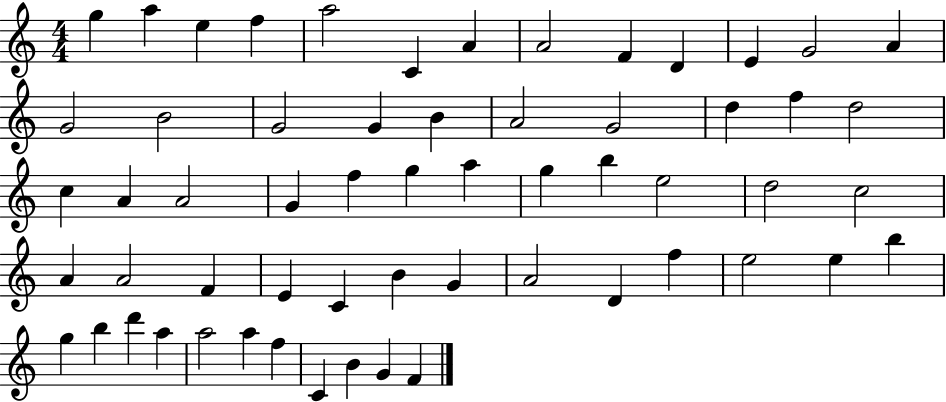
X:1
T:
M:4/4
L:1/8
K:C
g2 a2 e2 f2 | a4 C2 A2 | A4 F2 D2 | E2 G4 A2 |
G4 B4 | G4 G2 B2 | A4 G4 | d2 f2 d4 |
c2 A2 A4 | G2 f2 g2 a2 | g2 b2 e4 | d4 c4 |
A2 A4 F2 | E2 C2 B2 G2 | A4 D2 f2 | e4 e2 b2 |
g2 b2 d'2 a2 | a4 a2 f2 | C2 B2 G2 F2 |]